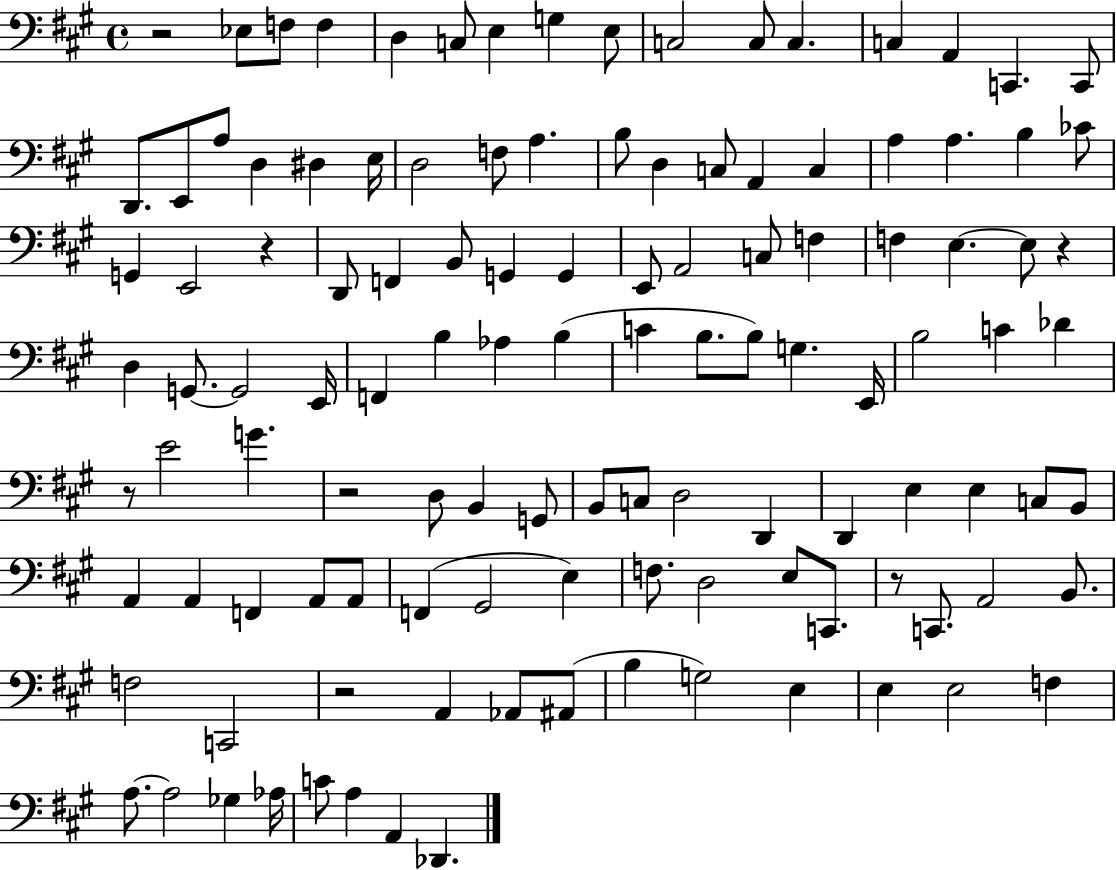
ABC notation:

X:1
T:
M:C
L:1/8
K:A clef=bass
z4 _E, =F, =F,2 | D,2 =C, E,2 =G,2 E, | =C,4 =C, =C,3 | =C,2 A,,2 =C,,3 =C,, |
D,,3/2 E,, A, D,2 ^D,2 E,/2 | D,4 =F, A,3 | B, D,2 =C, A,,2 =C,2 | A,2 A,3 B,2 _C |
=G,,2 E,,4 z2 | D,, =F,,2 B,, =G,,2 =G,,2 | E,, A,,4 =C, =F,2 | =F,2 E,3- E, z2 |
D,2 =G,,3/2- =G,,4 E,,/2 | =F,,2 B,2 _A,2 (B,2 | =C2 B,3/2 B,) =G,3 E,,/2 | B,4 =C2 _D2 |
z E4 =G3 | z4 D, B,,2 =G,, | B,, =C, D,4 D,,2 | D,,2 E,2 E,2 =C, B,, |
A,,2 A,,2 =F,,2 A,, A,, | (=F,,2 G,,4 E,2) | =F,3/2 D,4 E, =C,,3/2 | z =C,,3/2 A,,4 B,,3/2 |
=F,4 =C,,4 | z4 A,,2 _A,, (^A,, | B,2 =G,4) E,2 | E,2 E,4 =F,2 |
A,3/2- A,4 _G,2 _A,/2 | =C A,2 A,,2 _D,,3 |]